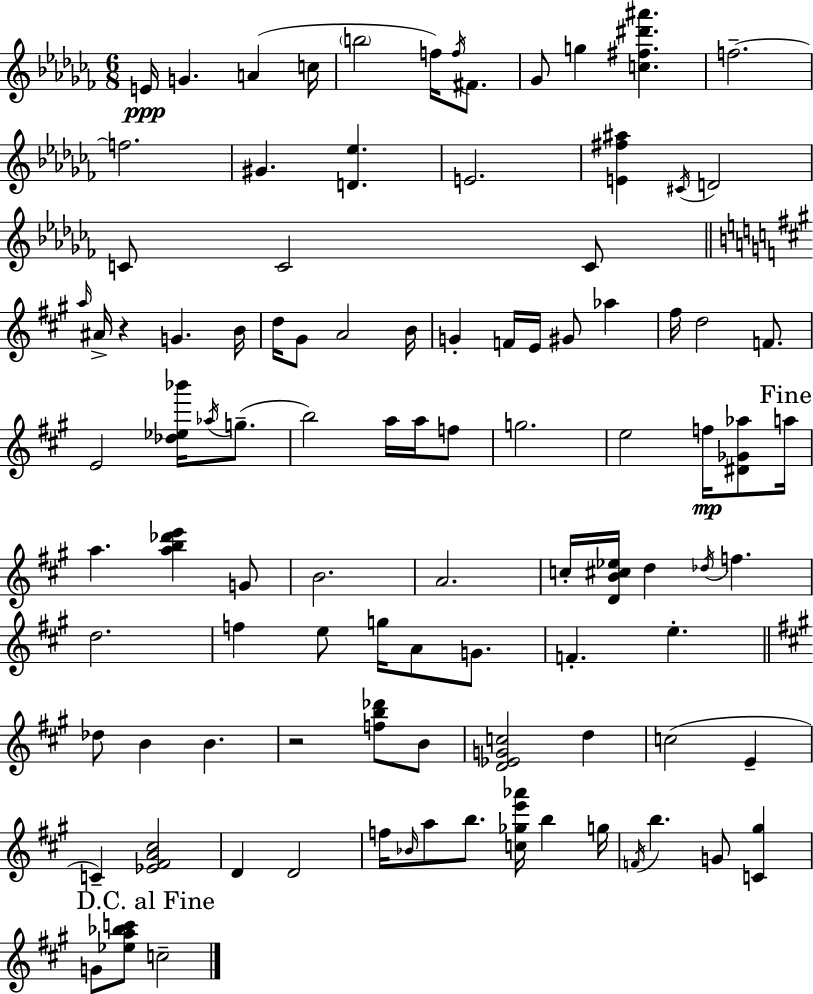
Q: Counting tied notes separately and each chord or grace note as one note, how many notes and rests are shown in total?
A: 98